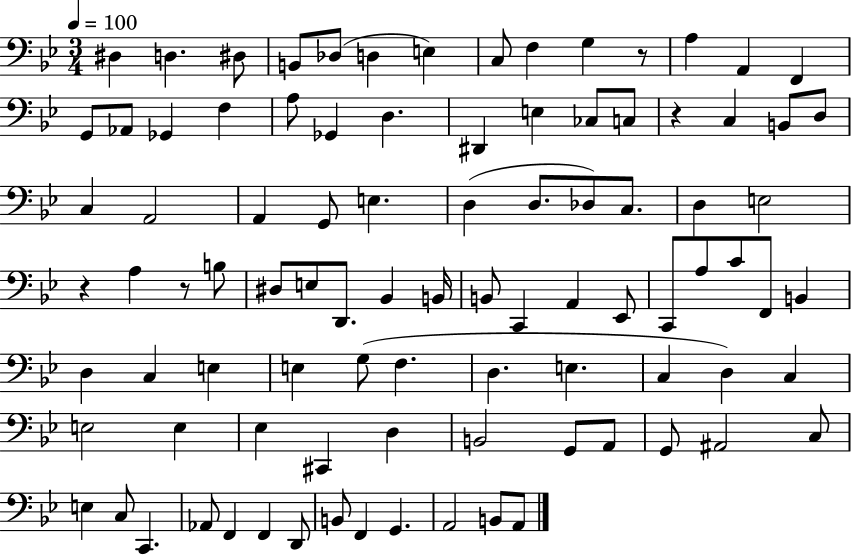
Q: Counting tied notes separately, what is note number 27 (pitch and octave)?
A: D3